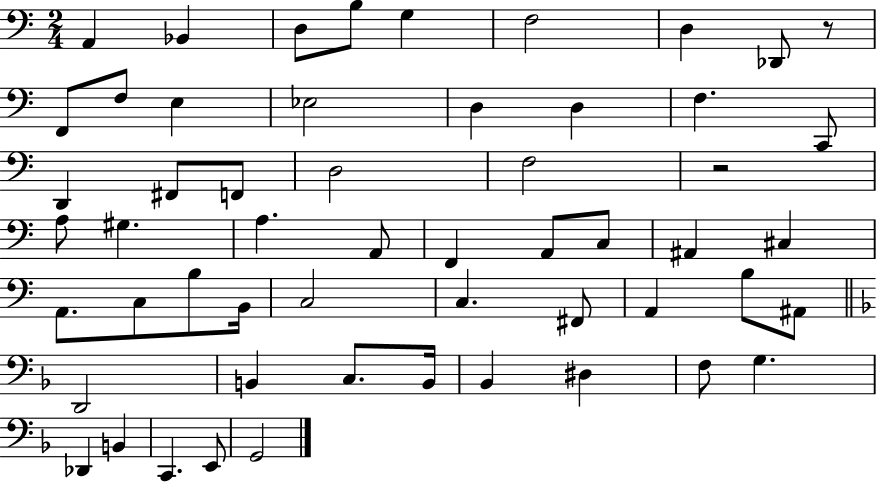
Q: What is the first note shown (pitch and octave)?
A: A2